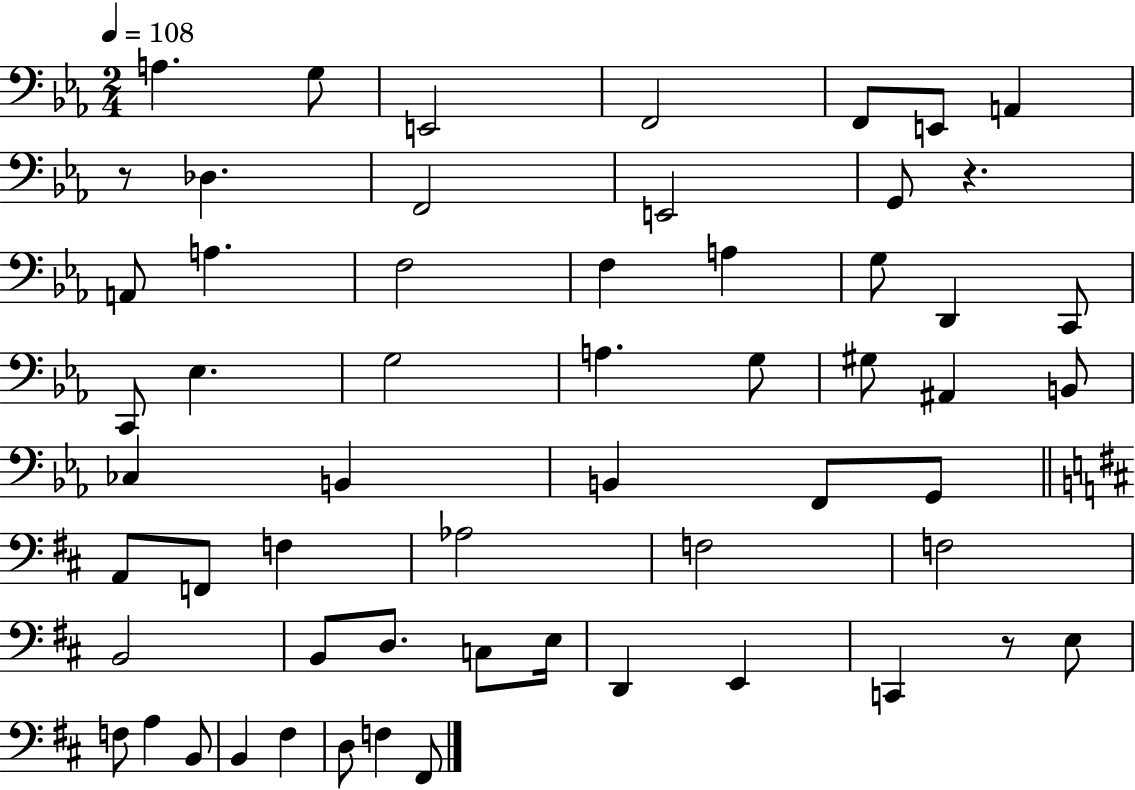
{
  \clef bass
  \numericTimeSignature
  \time 2/4
  \key ees \major
  \tempo 4 = 108
  a4. g8 | e,2 | f,2 | f,8 e,8 a,4 | \break r8 des4. | f,2 | e,2 | g,8 r4. | \break a,8 a4. | f2 | f4 a4 | g8 d,4 c,8 | \break c,8 ees4. | g2 | a4. g8 | gis8 ais,4 b,8 | \break ces4 b,4 | b,4 f,8 g,8 | \bar "||" \break \key d \major a,8 f,8 f4 | aes2 | f2 | f2 | \break b,2 | b,8 d8. c8 e16 | d,4 e,4 | c,4 r8 e8 | \break f8 a4 b,8 | b,4 fis4 | d8 f4 fis,8 | \bar "|."
}